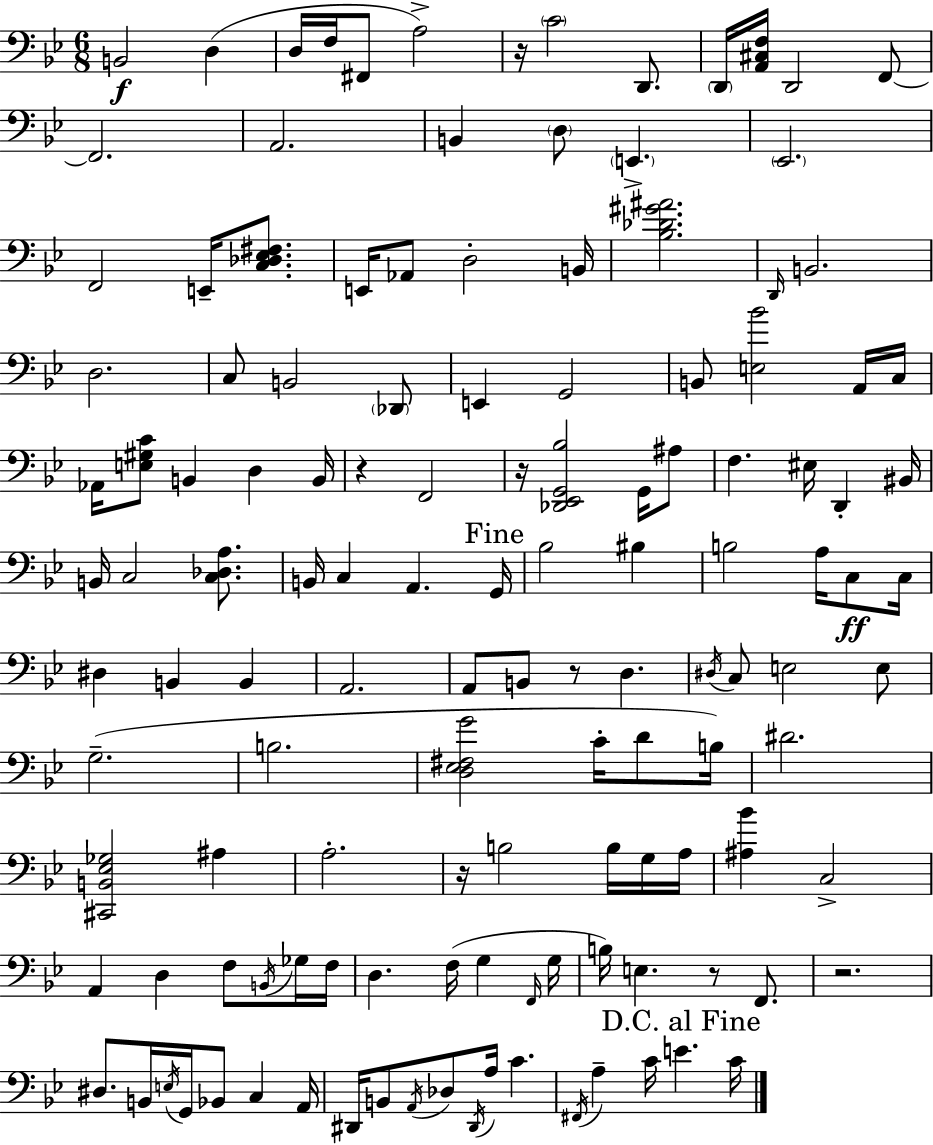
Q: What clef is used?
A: bass